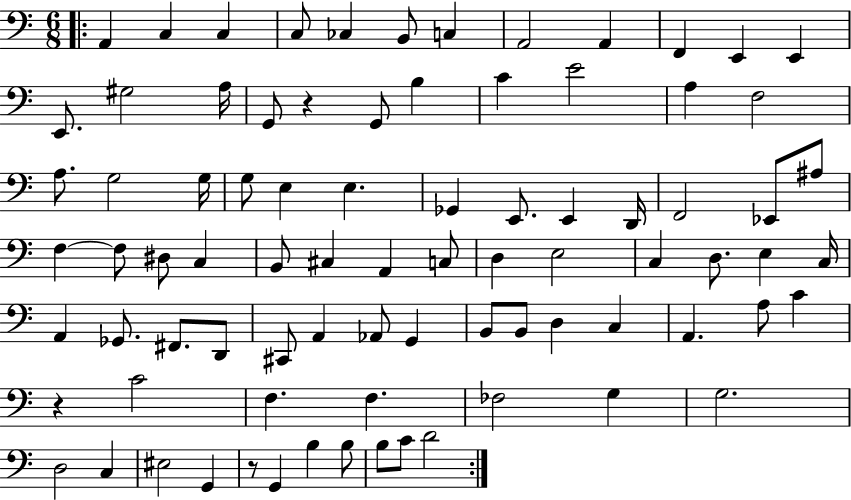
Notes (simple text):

A2/q C3/q C3/q C3/e Cb3/q B2/e C3/q A2/h A2/q F2/q E2/q E2/q E2/e. G#3/h A3/s G2/e R/q G2/e B3/q C4/q E4/h A3/q F3/h A3/e. G3/h G3/s G3/e E3/q E3/q. Gb2/q E2/e. E2/q D2/s F2/h Eb2/e A#3/e F3/q F3/e D#3/e C3/q B2/e C#3/q A2/q C3/e D3/q E3/h C3/q D3/e. E3/q C3/s A2/q Gb2/e. F#2/e. D2/e C#2/e A2/q Ab2/e G2/q B2/e B2/e D3/q C3/q A2/q. A3/e C4/q R/q C4/h F3/q. F3/q. Fb3/h G3/q G3/h. D3/h C3/q E#3/h G2/q R/e G2/q B3/q B3/e B3/e C4/e D4/h